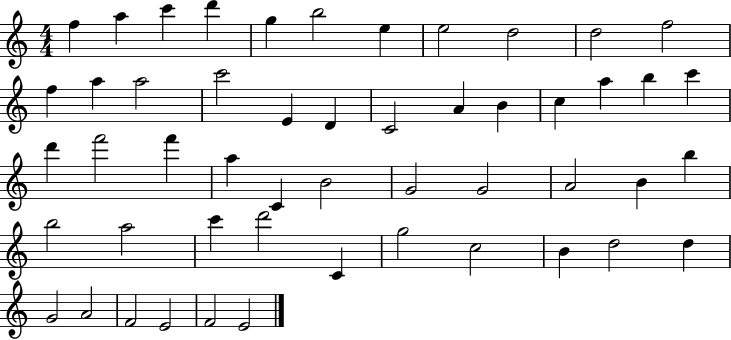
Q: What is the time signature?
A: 4/4